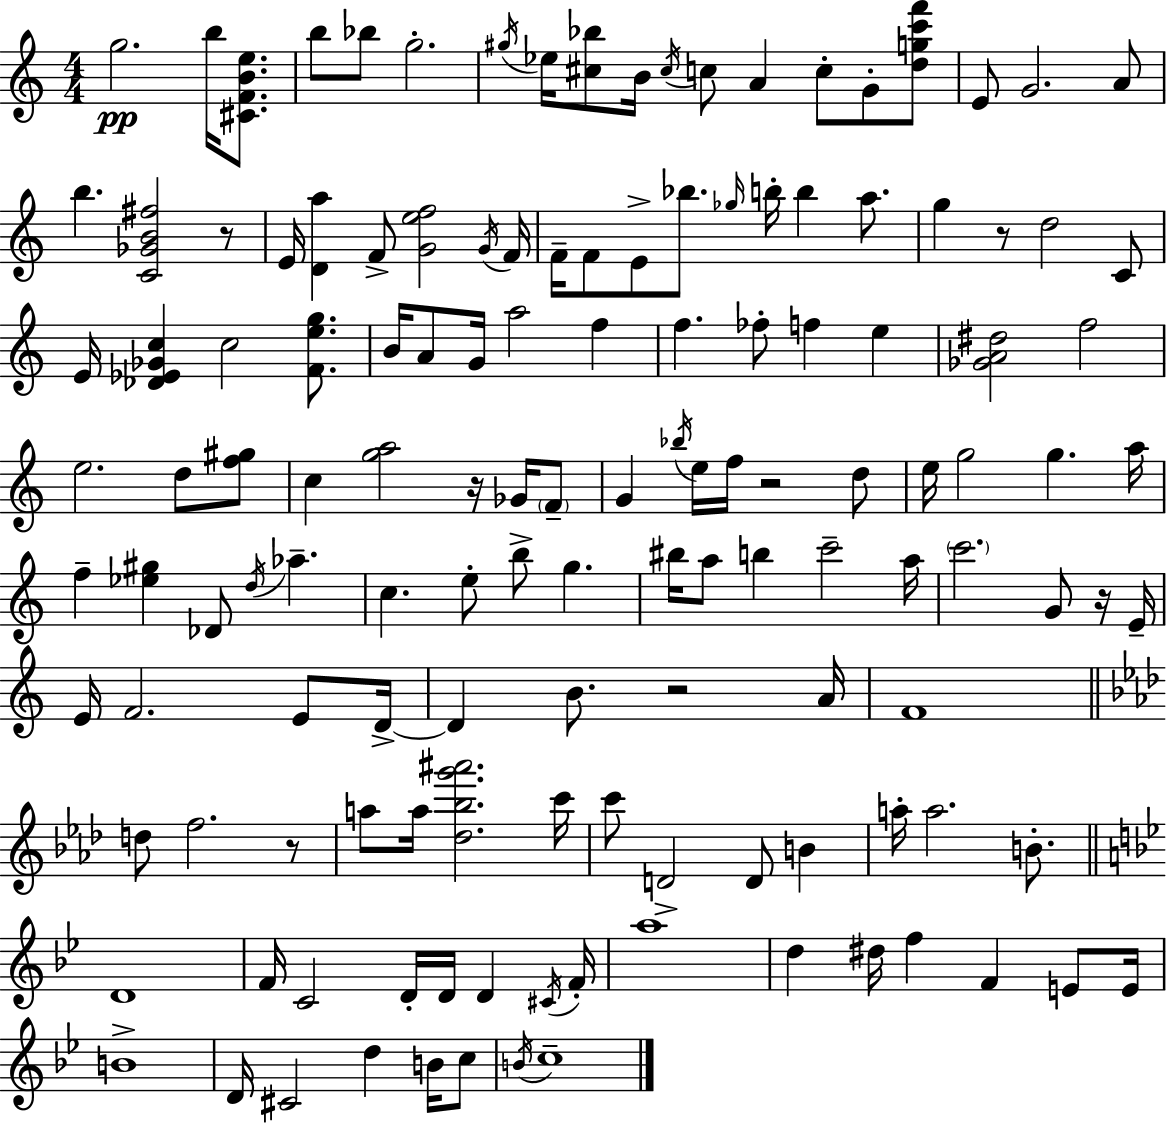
{
  \clef treble
  \numericTimeSignature
  \time 4/4
  \key a \minor
  g''2.\pp b''16 <cis' f' b' e''>8. | b''8 bes''8 g''2.-. | \acciaccatura { gis''16 } ees''16 <cis'' bes''>8 b'16 \acciaccatura { cis''16 } c''8 a'4 c''8-. g'8-. <d'' g'' c''' f'''>8 | e'8 g'2. a'8 | \break b''4. <c' ges' b' fis''>2 r8 | e'16 <d' a''>4 f'8-> <g' e'' f''>2 \acciaccatura { g'16 } f'16 | f'16-- f'8 e'8-> bes''8. \grace { ges''16 } b''16-. b''4 a''8. | g''4 r8 d''2 c'8 | \break e'16 <des' ees' ges' c''>4 c''2 <f' e'' g''>8. | b'16 a'8 g'16 a''2 f''4 | f''4. fes''8-. f''4 e''4 | <ges' a' dis''>2 f''2 | \break e''2. d''8 <f'' gis''>8 | c''4 <g'' a''>2 r16 ges'16 \parenthesize f'8-- | g'4 \acciaccatura { bes''16 } e''16 f''16 r2 d''8 | e''16 g''2 g''4. a''16 | \break f''4-- <ees'' gis''>4 des'8 \acciaccatura { d''16 } aes''4.-- | c''4. e''8-. b''8-> g''4. | bis''16 a''8 b''4 c'''2-- a''16 | \parenthesize c'''2. g'8 r16 e'16-- | \break e'16 f'2. e'8 d'16->~ | d'4 b'8. r2 a'16 | f'1 | \bar "||" \break \key aes \major d''8 f''2. r8 | a''8 a''16 <des'' bes'' g''' ais'''>2. c'''16 | c'''8 d'2-> d'8 b'4 | a''16-. a''2. b'8.-. | \break \bar "||" \break \key bes \major d'1 | f'16 c'2 d'16-. d'16 d'4 \acciaccatura { cis'16 } f'16-. | a''1 | d''4 dis''16 f''4 f'4 e'8 e'16 | \break b'1-> | d'16 cis'2 d''4 b'16 c''8 | \acciaccatura { b'16 } c''1-- | \bar "|."
}